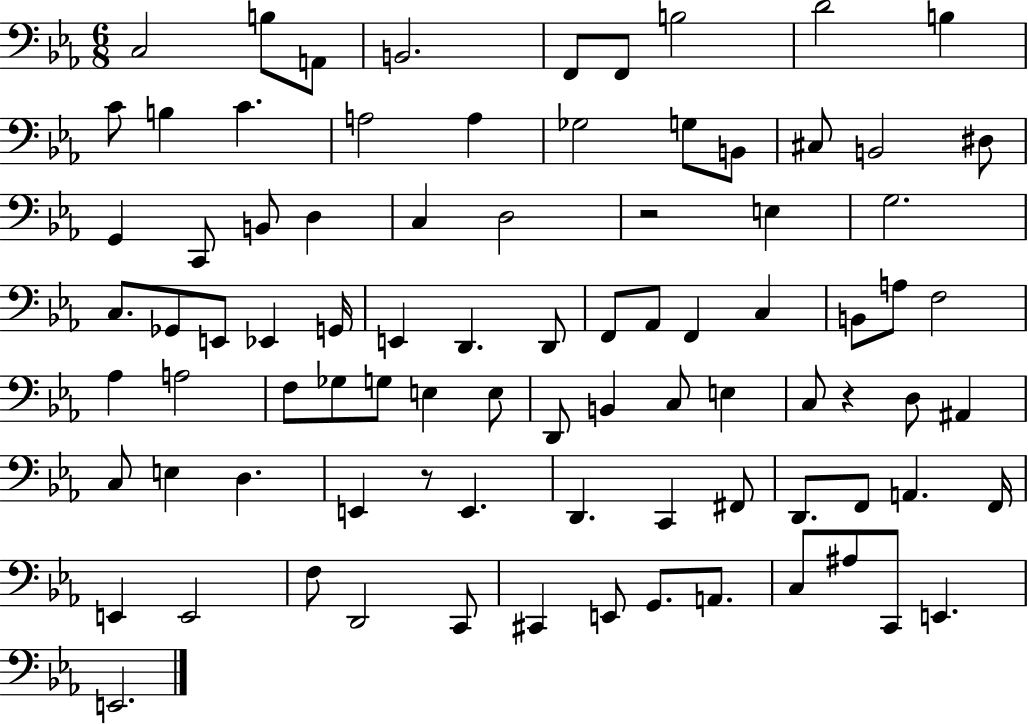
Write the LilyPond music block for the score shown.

{
  \clef bass
  \numericTimeSignature
  \time 6/8
  \key ees \major
  c2 b8 a,8 | b,2. | f,8 f,8 b2 | d'2 b4 | \break c'8 b4 c'4. | a2 a4 | ges2 g8 b,8 | cis8 b,2 dis8 | \break g,4 c,8 b,8 d4 | c4 d2 | r2 e4 | g2. | \break c8. ges,8 e,8 ees,4 g,16 | e,4 d,4. d,8 | f,8 aes,8 f,4 c4 | b,8 a8 f2 | \break aes4 a2 | f8 ges8 g8 e4 e8 | d,8 b,4 c8 e4 | c8 r4 d8 ais,4 | \break c8 e4 d4. | e,4 r8 e,4. | d,4. c,4 fis,8 | d,8. f,8 a,4. f,16 | \break e,4 e,2 | f8 d,2 c,8 | cis,4 e,8 g,8. a,8. | c8 ais8 c,8 e,4. | \break e,2. | \bar "|."
}